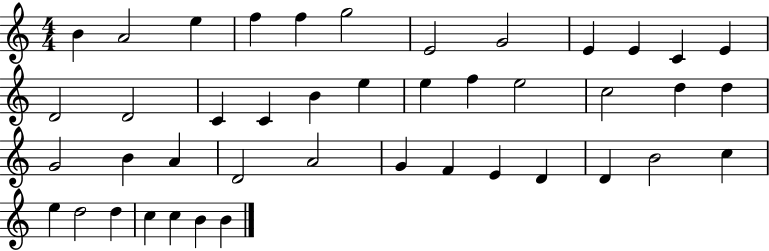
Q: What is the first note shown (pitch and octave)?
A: B4